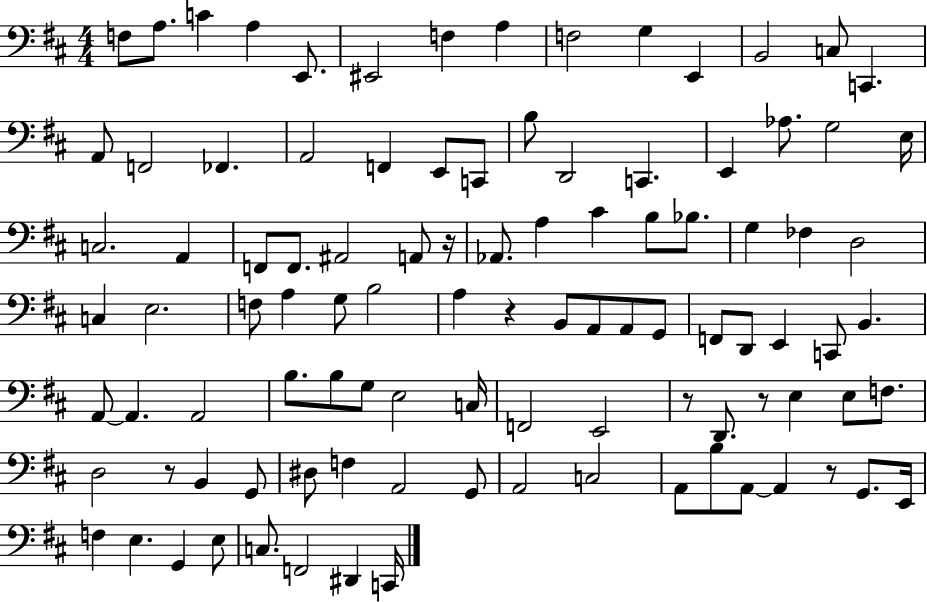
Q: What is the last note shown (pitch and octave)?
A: C2